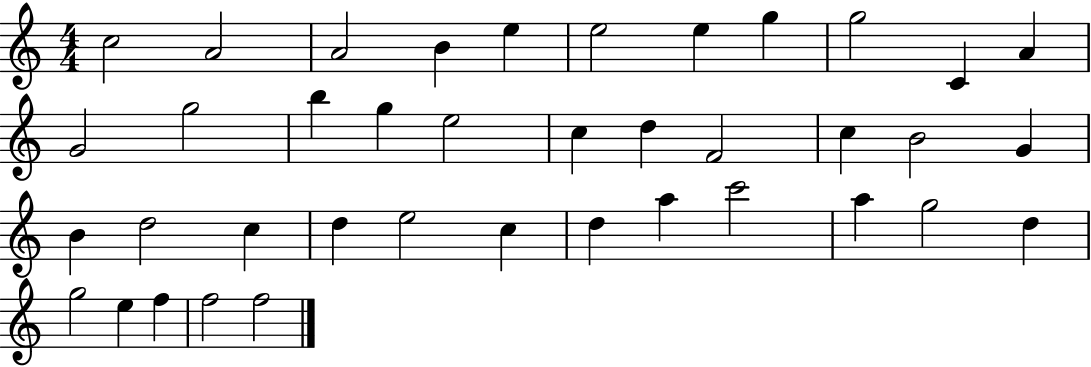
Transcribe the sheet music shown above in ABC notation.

X:1
T:
M:4/4
L:1/8
K:C
c4 A4 | A4 B2 e2 | e4 e2 g2 | g4 C2 A2 |
G4 g4 | b2 g2 e4 | c2 d2 F4 | c2 B4 G2 |
B2 d4 c2 | d2 e4 c2 | d2 a2 c'4 | a2 g4 d2 |
g4 e2 f2 | f4 f4 |]